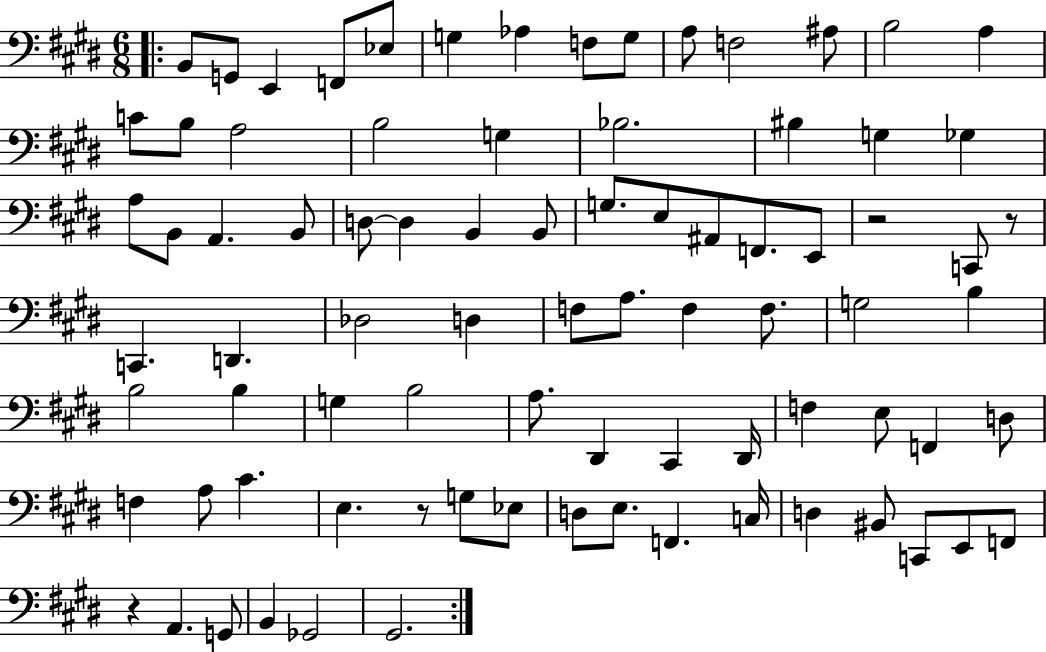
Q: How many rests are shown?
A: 4